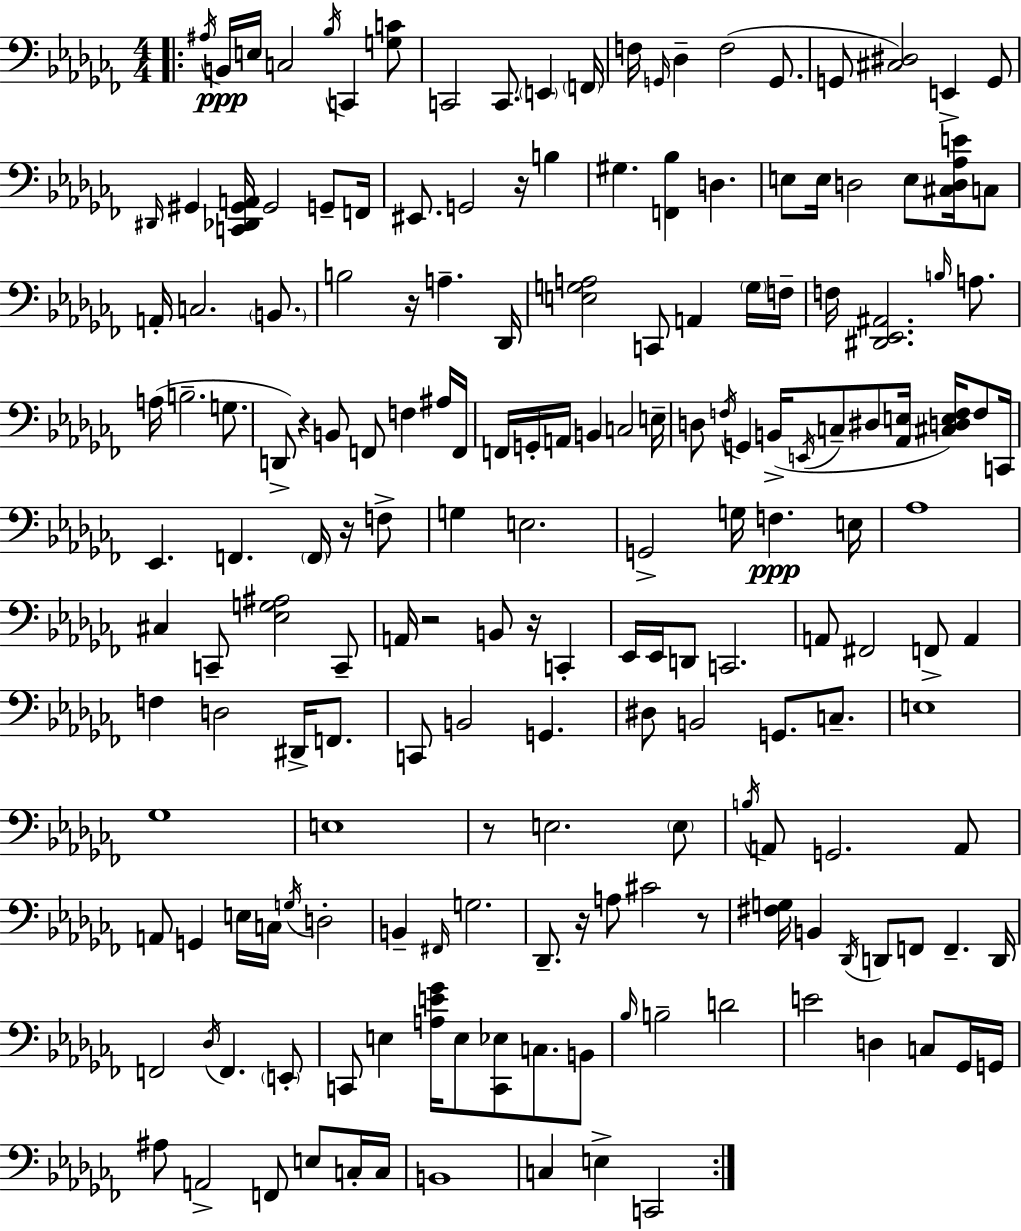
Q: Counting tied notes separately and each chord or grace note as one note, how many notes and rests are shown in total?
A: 182